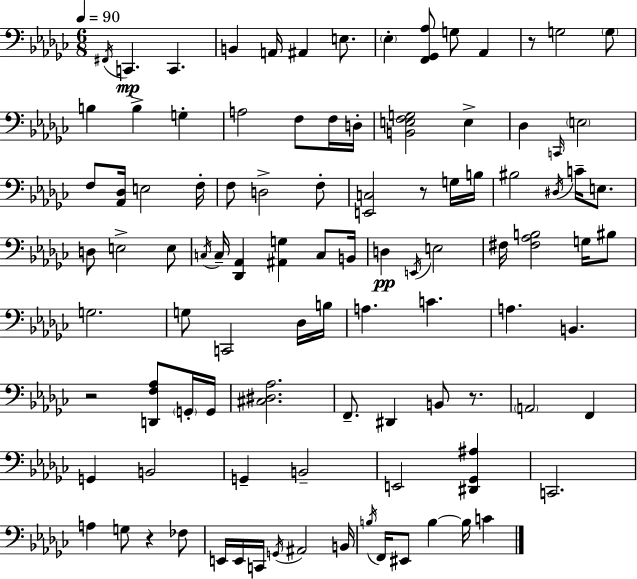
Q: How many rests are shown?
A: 5